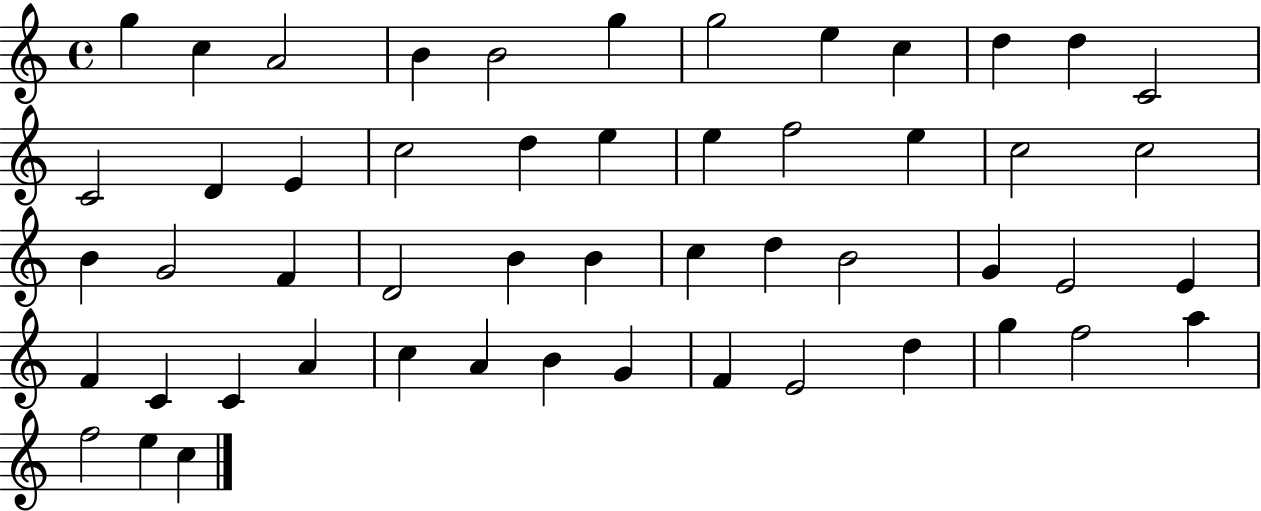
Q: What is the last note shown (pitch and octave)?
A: C5